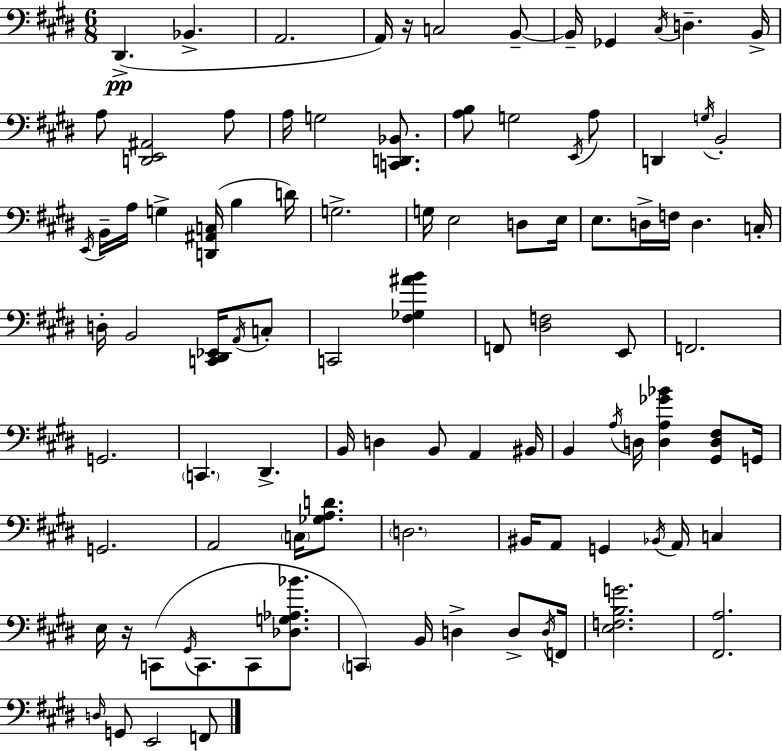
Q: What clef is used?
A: bass